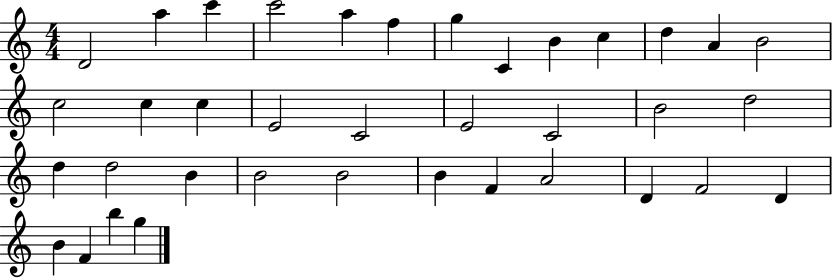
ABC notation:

X:1
T:
M:4/4
L:1/8
K:C
D4 a2 c'2 | c'4 a2 f2 | g2 C2 B2 c2 | d2 A2 B4 |
c4 c2 c2 | E4 C4 | E4 C4 | B4 d4 |
d2 d4 B2 | B4 B4 | B2 F2 A4 | D2 F4 D2 |
B2 F2 b2 g2 |]